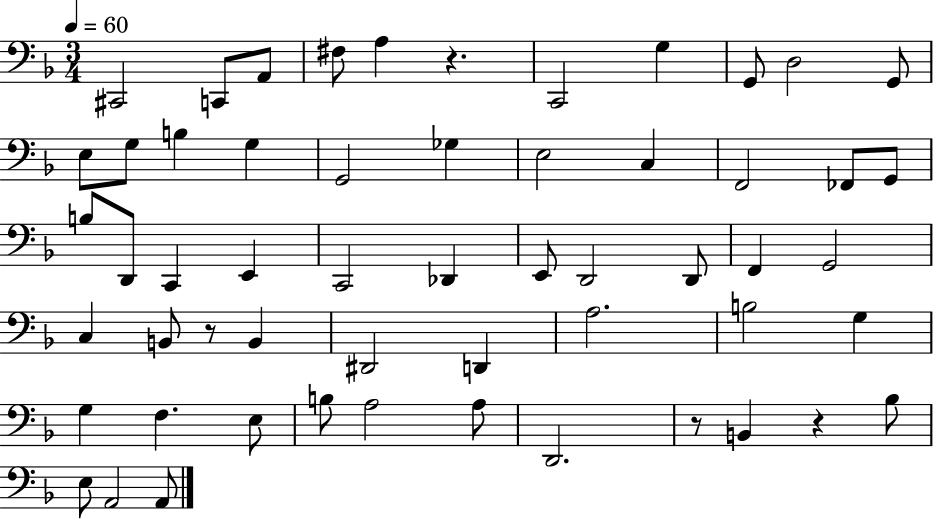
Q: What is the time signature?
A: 3/4